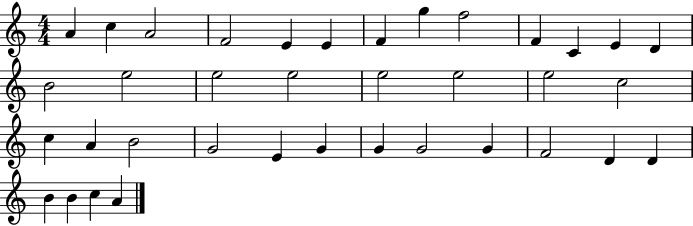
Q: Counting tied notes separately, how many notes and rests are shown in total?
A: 37